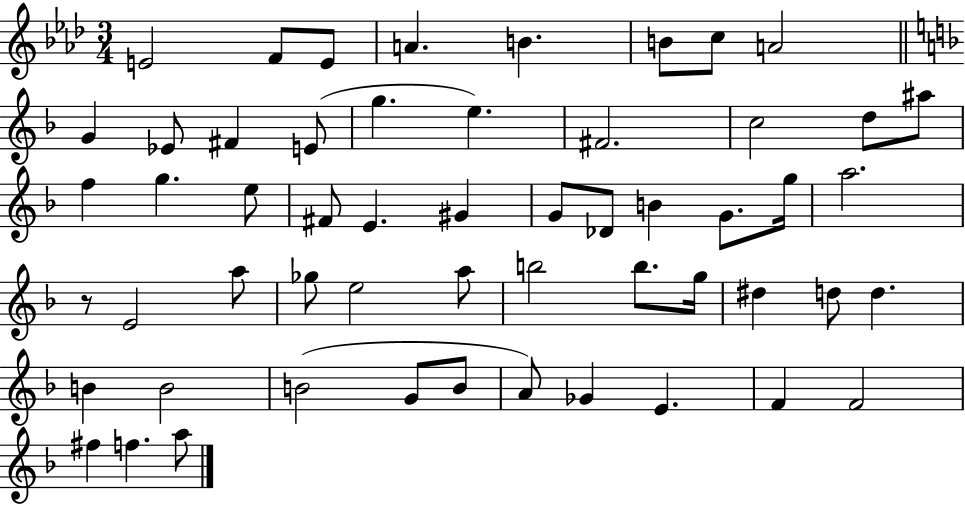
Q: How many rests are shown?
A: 1